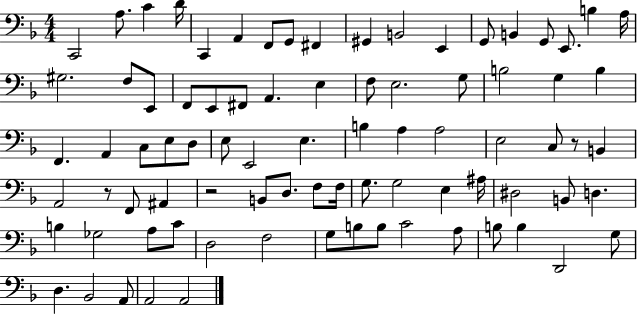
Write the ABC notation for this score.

X:1
T:
M:4/4
L:1/8
K:F clef=bass
C,,4 A,3/2 C2 D/2 | C,,2 A,,2 F,, G,, ^F,,2 | ^G,,2 =B,,4 E,,2 | G,, =B,,2 G,, E,,3/2 =B,2 A,/2 |
^G,6 F, E,, | F,, E,, ^F,, A,,3 E,2 | F, E,6 G, | =B,4 G,2 =B,2 |
F,,3 A,,2 C, E, D, | E, E,,4 E,3 | =B,2 A,2 A,4 | E,4 C, z =B,,2 |
A,,4 z F,, ^A,,2 | z4 =B,, D,3/2 F, F,/2 | G,3/2 G,4 E,2 ^A,/2 | ^D,4 =B,, =D,3 |
=B,2 _G,4 A, C | D,4 F,4 | G, =B, =B, C4 A, | =B, =B,2 D,,4 G, |
D,3 B,,4 A,, | A,,4 A,,4 |]